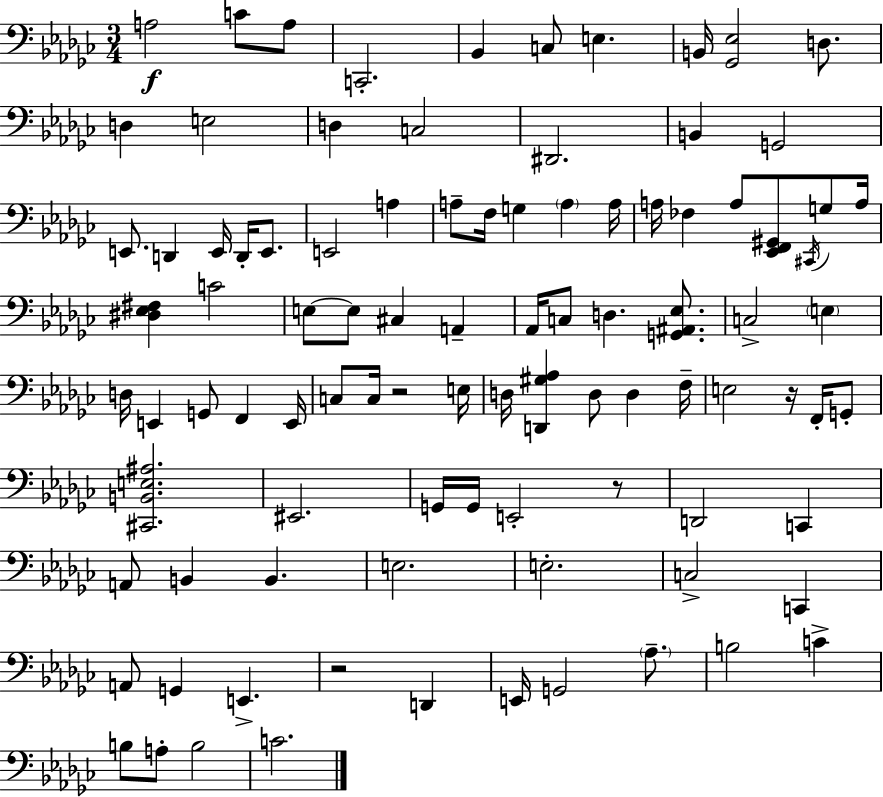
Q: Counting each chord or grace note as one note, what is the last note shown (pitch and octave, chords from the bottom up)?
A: C4